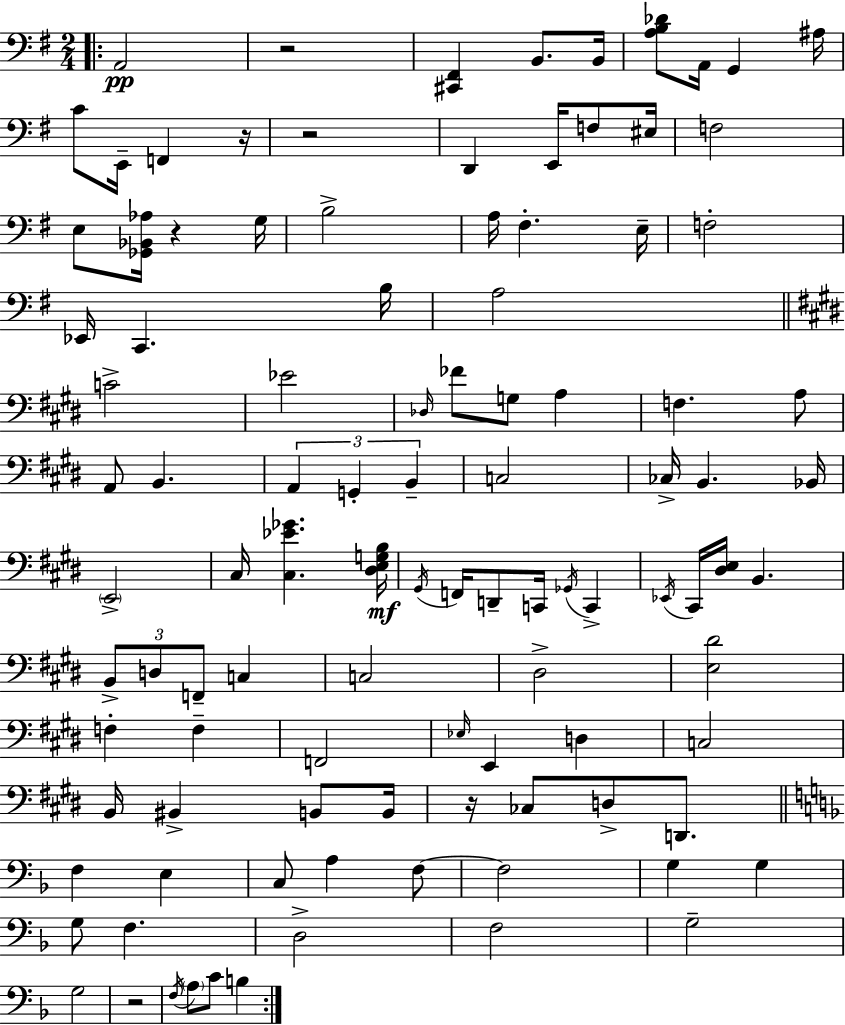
{
  \clef bass
  \numericTimeSignature
  \time 2/4
  \key g \major
  \repeat volta 2 { \bar ".|:" a,2\pp | r2 | <cis, fis,>4 b,8. b,16 | <a b des'>8 a,16 g,4 ais16 | \break c'8 e,16-- f,4 r16 | r2 | d,4 e,16 f8 eis16 | f2 | \break e8 <ges, bes, aes>16 r4 g16 | b2-> | a16 fis4.-. e16-- | f2-. | \break ees,16 c,4. b16 | a2 | \bar "||" \break \key e \major c'2-> | ees'2 | \grace { des16 } fes'8 g8 a4 | f4. a8 | \break a,8 b,4. | \tuplet 3/2 { a,4 g,4-. b,4-- } | c2 | ces16-> b,4. bes,16 | \break \parenthesize e,2-> | cis16 <cis ees' ges'>4. <dis e g b>16\mf | \acciaccatura { gis,16 } f,16 d,8-- c,16 \acciaccatura { ges,16 } c,4-> | \acciaccatura { ees,16 } cis,16 <dis e>16 b,4. | \break \tuplet 3/2 { b,8-> d8 f,8-- } c4 | c2 | dis2-> | <e dis'>2 | \break f4-. f4-- | f,2 | \grace { ees16 } e,4 d4 | c2 | \break b,16 bis,4-> b,8 b,16 | r16 ces8 d8-> d,8. | \bar "||" \break \key f \major f4 e4 | c8 a4 f8~ | f2 | g4 g4 | \break g8 f4. | d2-> | f2 | g2-- | \break g2 | r2 | \acciaccatura { f16 } \parenthesize a8 c'8 b4 | }
}